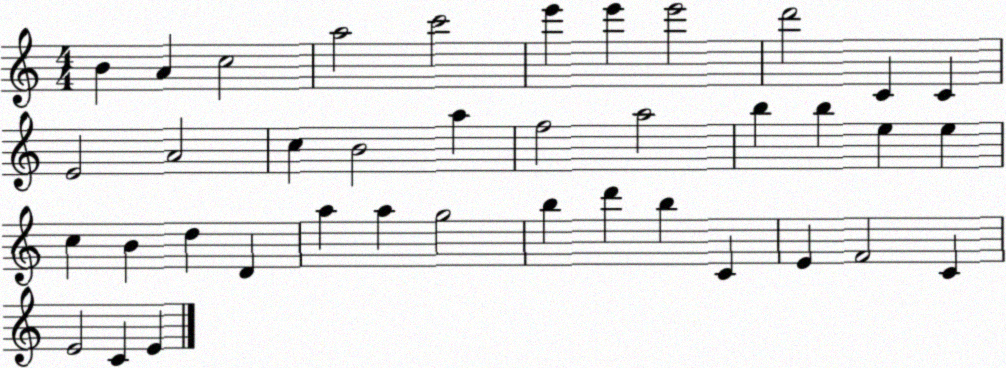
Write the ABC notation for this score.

X:1
T:
M:4/4
L:1/8
K:C
B2 A2 c4 | a4 c'4 | e'2 e'2 e'4 | d'4 C2 C2 |
E4 A4 | c2 B4 a2 | f4 a4 | b2 b2 e2 e2 |
c2 B2 d2 D2 | a2 a2 g4 | b2 d'2 b2 C2 | E2 F4 C2 |
E4 C2 E2 |]